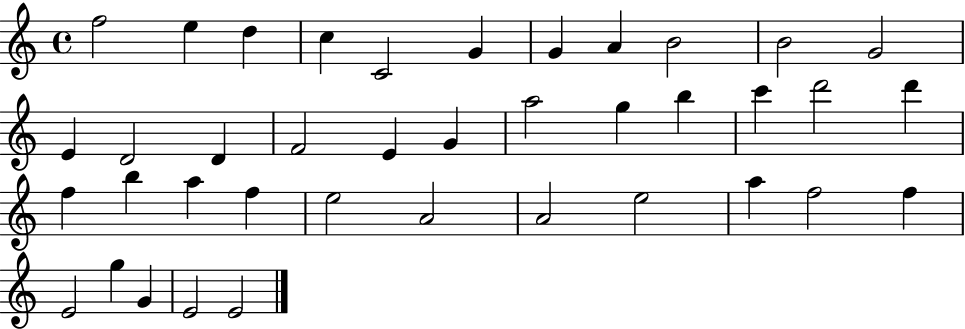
F5/h E5/q D5/q C5/q C4/h G4/q G4/q A4/q B4/h B4/h G4/h E4/q D4/h D4/q F4/h E4/q G4/q A5/h G5/q B5/q C6/q D6/h D6/q F5/q B5/q A5/q F5/q E5/h A4/h A4/h E5/h A5/q F5/h F5/q E4/h G5/q G4/q E4/h E4/h